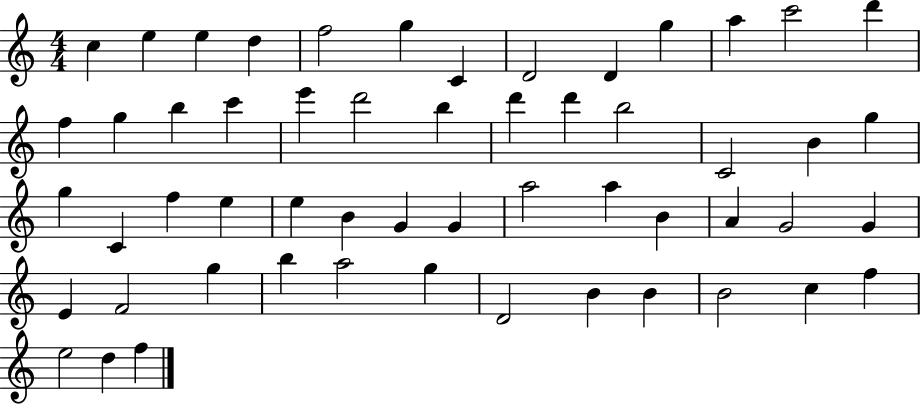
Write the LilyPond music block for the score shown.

{
  \clef treble
  \numericTimeSignature
  \time 4/4
  \key c \major
  c''4 e''4 e''4 d''4 | f''2 g''4 c'4 | d'2 d'4 g''4 | a''4 c'''2 d'''4 | \break f''4 g''4 b''4 c'''4 | e'''4 d'''2 b''4 | d'''4 d'''4 b''2 | c'2 b'4 g''4 | \break g''4 c'4 f''4 e''4 | e''4 b'4 g'4 g'4 | a''2 a''4 b'4 | a'4 g'2 g'4 | \break e'4 f'2 g''4 | b''4 a''2 g''4 | d'2 b'4 b'4 | b'2 c''4 f''4 | \break e''2 d''4 f''4 | \bar "|."
}